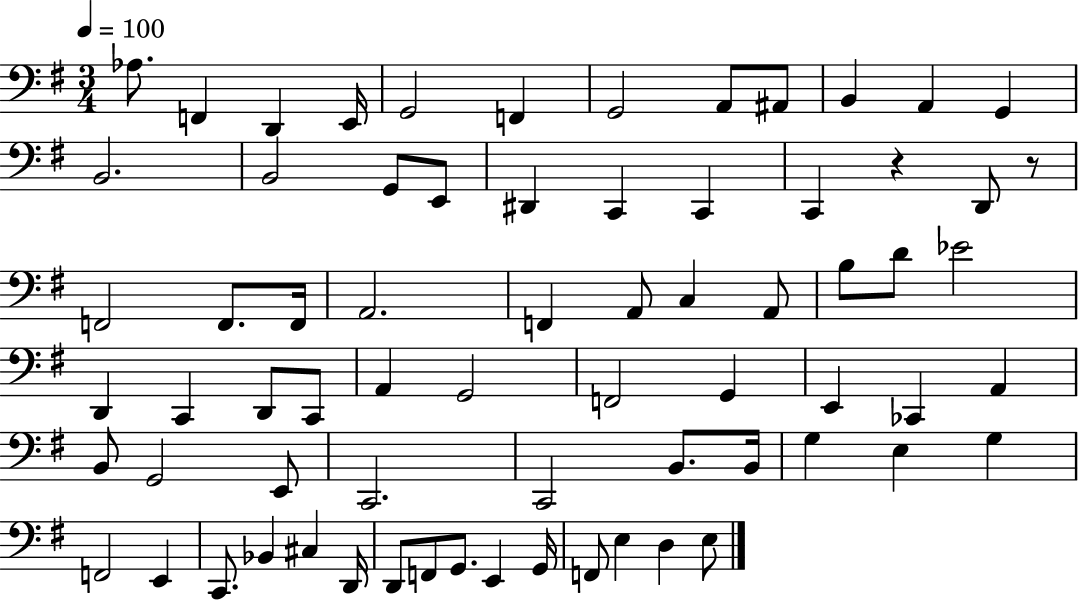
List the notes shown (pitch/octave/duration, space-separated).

Ab3/e. F2/q D2/q E2/s G2/h F2/q G2/h A2/e A#2/e B2/q A2/q G2/q B2/h. B2/h G2/e E2/e D#2/q C2/q C2/q C2/q R/q D2/e R/e F2/h F2/e. F2/s A2/h. F2/q A2/e C3/q A2/e B3/e D4/e Eb4/h D2/q C2/q D2/e C2/e A2/q G2/h F2/h G2/q E2/q Cb2/q A2/q B2/e G2/h E2/e C2/h. C2/h B2/e. B2/s G3/q E3/q G3/q F2/h E2/q C2/e. Bb2/q C#3/q D2/s D2/e F2/e G2/e. E2/q G2/s F2/e E3/q D3/q E3/e